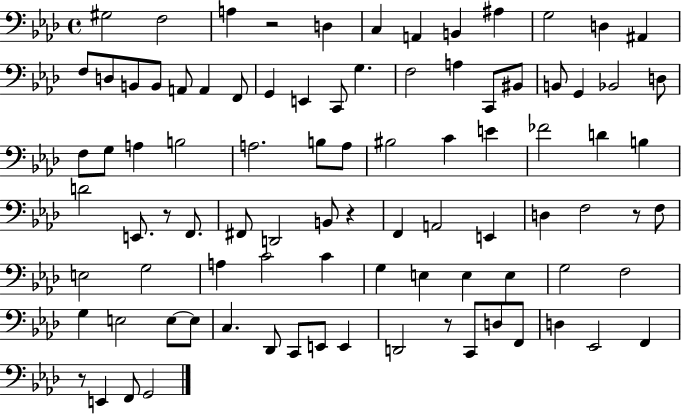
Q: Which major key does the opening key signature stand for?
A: Ab major